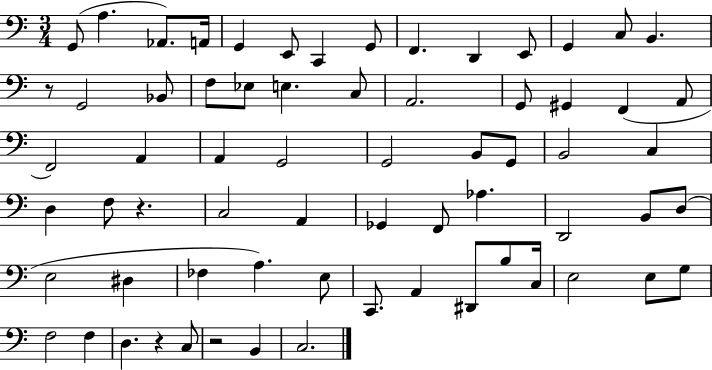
G2/e A3/q. Ab2/e. A2/s G2/q E2/e C2/q G2/e F2/q. D2/q E2/e G2/q C3/e B2/q. R/e G2/h Bb2/e F3/e Eb3/e E3/q. C3/e A2/h. G2/e G#2/q F2/q A2/e F2/h A2/q A2/q G2/h G2/h B2/e G2/e B2/h C3/q D3/q F3/e R/q. C3/h A2/q Gb2/q F2/e Ab3/q. D2/h B2/e D3/e E3/h D#3/q Fb3/q A3/q. E3/e C2/e. A2/q D#2/e B3/e C3/s E3/h E3/e G3/e F3/h F3/q D3/q. R/q C3/e R/h B2/q C3/h.